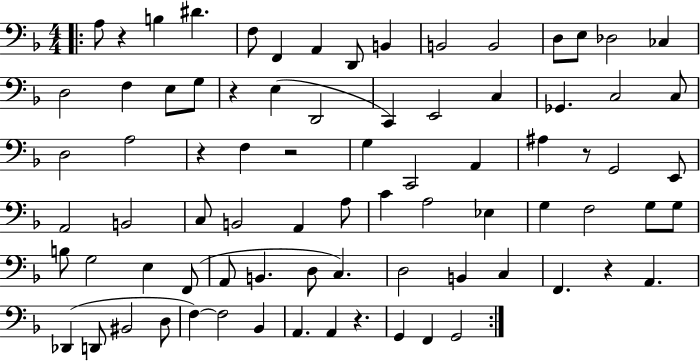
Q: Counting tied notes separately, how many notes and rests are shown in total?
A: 80